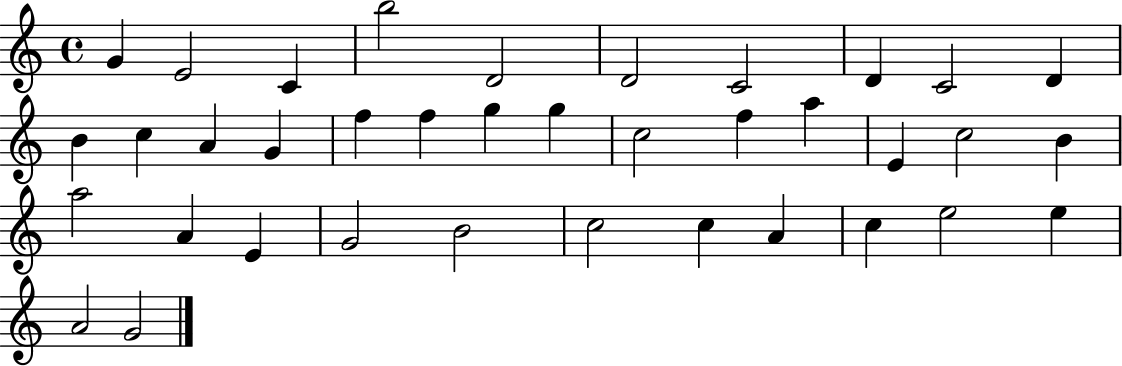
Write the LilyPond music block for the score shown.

{
  \clef treble
  \time 4/4
  \defaultTimeSignature
  \key c \major
  g'4 e'2 c'4 | b''2 d'2 | d'2 c'2 | d'4 c'2 d'4 | \break b'4 c''4 a'4 g'4 | f''4 f''4 g''4 g''4 | c''2 f''4 a''4 | e'4 c''2 b'4 | \break a''2 a'4 e'4 | g'2 b'2 | c''2 c''4 a'4 | c''4 e''2 e''4 | \break a'2 g'2 | \bar "|."
}